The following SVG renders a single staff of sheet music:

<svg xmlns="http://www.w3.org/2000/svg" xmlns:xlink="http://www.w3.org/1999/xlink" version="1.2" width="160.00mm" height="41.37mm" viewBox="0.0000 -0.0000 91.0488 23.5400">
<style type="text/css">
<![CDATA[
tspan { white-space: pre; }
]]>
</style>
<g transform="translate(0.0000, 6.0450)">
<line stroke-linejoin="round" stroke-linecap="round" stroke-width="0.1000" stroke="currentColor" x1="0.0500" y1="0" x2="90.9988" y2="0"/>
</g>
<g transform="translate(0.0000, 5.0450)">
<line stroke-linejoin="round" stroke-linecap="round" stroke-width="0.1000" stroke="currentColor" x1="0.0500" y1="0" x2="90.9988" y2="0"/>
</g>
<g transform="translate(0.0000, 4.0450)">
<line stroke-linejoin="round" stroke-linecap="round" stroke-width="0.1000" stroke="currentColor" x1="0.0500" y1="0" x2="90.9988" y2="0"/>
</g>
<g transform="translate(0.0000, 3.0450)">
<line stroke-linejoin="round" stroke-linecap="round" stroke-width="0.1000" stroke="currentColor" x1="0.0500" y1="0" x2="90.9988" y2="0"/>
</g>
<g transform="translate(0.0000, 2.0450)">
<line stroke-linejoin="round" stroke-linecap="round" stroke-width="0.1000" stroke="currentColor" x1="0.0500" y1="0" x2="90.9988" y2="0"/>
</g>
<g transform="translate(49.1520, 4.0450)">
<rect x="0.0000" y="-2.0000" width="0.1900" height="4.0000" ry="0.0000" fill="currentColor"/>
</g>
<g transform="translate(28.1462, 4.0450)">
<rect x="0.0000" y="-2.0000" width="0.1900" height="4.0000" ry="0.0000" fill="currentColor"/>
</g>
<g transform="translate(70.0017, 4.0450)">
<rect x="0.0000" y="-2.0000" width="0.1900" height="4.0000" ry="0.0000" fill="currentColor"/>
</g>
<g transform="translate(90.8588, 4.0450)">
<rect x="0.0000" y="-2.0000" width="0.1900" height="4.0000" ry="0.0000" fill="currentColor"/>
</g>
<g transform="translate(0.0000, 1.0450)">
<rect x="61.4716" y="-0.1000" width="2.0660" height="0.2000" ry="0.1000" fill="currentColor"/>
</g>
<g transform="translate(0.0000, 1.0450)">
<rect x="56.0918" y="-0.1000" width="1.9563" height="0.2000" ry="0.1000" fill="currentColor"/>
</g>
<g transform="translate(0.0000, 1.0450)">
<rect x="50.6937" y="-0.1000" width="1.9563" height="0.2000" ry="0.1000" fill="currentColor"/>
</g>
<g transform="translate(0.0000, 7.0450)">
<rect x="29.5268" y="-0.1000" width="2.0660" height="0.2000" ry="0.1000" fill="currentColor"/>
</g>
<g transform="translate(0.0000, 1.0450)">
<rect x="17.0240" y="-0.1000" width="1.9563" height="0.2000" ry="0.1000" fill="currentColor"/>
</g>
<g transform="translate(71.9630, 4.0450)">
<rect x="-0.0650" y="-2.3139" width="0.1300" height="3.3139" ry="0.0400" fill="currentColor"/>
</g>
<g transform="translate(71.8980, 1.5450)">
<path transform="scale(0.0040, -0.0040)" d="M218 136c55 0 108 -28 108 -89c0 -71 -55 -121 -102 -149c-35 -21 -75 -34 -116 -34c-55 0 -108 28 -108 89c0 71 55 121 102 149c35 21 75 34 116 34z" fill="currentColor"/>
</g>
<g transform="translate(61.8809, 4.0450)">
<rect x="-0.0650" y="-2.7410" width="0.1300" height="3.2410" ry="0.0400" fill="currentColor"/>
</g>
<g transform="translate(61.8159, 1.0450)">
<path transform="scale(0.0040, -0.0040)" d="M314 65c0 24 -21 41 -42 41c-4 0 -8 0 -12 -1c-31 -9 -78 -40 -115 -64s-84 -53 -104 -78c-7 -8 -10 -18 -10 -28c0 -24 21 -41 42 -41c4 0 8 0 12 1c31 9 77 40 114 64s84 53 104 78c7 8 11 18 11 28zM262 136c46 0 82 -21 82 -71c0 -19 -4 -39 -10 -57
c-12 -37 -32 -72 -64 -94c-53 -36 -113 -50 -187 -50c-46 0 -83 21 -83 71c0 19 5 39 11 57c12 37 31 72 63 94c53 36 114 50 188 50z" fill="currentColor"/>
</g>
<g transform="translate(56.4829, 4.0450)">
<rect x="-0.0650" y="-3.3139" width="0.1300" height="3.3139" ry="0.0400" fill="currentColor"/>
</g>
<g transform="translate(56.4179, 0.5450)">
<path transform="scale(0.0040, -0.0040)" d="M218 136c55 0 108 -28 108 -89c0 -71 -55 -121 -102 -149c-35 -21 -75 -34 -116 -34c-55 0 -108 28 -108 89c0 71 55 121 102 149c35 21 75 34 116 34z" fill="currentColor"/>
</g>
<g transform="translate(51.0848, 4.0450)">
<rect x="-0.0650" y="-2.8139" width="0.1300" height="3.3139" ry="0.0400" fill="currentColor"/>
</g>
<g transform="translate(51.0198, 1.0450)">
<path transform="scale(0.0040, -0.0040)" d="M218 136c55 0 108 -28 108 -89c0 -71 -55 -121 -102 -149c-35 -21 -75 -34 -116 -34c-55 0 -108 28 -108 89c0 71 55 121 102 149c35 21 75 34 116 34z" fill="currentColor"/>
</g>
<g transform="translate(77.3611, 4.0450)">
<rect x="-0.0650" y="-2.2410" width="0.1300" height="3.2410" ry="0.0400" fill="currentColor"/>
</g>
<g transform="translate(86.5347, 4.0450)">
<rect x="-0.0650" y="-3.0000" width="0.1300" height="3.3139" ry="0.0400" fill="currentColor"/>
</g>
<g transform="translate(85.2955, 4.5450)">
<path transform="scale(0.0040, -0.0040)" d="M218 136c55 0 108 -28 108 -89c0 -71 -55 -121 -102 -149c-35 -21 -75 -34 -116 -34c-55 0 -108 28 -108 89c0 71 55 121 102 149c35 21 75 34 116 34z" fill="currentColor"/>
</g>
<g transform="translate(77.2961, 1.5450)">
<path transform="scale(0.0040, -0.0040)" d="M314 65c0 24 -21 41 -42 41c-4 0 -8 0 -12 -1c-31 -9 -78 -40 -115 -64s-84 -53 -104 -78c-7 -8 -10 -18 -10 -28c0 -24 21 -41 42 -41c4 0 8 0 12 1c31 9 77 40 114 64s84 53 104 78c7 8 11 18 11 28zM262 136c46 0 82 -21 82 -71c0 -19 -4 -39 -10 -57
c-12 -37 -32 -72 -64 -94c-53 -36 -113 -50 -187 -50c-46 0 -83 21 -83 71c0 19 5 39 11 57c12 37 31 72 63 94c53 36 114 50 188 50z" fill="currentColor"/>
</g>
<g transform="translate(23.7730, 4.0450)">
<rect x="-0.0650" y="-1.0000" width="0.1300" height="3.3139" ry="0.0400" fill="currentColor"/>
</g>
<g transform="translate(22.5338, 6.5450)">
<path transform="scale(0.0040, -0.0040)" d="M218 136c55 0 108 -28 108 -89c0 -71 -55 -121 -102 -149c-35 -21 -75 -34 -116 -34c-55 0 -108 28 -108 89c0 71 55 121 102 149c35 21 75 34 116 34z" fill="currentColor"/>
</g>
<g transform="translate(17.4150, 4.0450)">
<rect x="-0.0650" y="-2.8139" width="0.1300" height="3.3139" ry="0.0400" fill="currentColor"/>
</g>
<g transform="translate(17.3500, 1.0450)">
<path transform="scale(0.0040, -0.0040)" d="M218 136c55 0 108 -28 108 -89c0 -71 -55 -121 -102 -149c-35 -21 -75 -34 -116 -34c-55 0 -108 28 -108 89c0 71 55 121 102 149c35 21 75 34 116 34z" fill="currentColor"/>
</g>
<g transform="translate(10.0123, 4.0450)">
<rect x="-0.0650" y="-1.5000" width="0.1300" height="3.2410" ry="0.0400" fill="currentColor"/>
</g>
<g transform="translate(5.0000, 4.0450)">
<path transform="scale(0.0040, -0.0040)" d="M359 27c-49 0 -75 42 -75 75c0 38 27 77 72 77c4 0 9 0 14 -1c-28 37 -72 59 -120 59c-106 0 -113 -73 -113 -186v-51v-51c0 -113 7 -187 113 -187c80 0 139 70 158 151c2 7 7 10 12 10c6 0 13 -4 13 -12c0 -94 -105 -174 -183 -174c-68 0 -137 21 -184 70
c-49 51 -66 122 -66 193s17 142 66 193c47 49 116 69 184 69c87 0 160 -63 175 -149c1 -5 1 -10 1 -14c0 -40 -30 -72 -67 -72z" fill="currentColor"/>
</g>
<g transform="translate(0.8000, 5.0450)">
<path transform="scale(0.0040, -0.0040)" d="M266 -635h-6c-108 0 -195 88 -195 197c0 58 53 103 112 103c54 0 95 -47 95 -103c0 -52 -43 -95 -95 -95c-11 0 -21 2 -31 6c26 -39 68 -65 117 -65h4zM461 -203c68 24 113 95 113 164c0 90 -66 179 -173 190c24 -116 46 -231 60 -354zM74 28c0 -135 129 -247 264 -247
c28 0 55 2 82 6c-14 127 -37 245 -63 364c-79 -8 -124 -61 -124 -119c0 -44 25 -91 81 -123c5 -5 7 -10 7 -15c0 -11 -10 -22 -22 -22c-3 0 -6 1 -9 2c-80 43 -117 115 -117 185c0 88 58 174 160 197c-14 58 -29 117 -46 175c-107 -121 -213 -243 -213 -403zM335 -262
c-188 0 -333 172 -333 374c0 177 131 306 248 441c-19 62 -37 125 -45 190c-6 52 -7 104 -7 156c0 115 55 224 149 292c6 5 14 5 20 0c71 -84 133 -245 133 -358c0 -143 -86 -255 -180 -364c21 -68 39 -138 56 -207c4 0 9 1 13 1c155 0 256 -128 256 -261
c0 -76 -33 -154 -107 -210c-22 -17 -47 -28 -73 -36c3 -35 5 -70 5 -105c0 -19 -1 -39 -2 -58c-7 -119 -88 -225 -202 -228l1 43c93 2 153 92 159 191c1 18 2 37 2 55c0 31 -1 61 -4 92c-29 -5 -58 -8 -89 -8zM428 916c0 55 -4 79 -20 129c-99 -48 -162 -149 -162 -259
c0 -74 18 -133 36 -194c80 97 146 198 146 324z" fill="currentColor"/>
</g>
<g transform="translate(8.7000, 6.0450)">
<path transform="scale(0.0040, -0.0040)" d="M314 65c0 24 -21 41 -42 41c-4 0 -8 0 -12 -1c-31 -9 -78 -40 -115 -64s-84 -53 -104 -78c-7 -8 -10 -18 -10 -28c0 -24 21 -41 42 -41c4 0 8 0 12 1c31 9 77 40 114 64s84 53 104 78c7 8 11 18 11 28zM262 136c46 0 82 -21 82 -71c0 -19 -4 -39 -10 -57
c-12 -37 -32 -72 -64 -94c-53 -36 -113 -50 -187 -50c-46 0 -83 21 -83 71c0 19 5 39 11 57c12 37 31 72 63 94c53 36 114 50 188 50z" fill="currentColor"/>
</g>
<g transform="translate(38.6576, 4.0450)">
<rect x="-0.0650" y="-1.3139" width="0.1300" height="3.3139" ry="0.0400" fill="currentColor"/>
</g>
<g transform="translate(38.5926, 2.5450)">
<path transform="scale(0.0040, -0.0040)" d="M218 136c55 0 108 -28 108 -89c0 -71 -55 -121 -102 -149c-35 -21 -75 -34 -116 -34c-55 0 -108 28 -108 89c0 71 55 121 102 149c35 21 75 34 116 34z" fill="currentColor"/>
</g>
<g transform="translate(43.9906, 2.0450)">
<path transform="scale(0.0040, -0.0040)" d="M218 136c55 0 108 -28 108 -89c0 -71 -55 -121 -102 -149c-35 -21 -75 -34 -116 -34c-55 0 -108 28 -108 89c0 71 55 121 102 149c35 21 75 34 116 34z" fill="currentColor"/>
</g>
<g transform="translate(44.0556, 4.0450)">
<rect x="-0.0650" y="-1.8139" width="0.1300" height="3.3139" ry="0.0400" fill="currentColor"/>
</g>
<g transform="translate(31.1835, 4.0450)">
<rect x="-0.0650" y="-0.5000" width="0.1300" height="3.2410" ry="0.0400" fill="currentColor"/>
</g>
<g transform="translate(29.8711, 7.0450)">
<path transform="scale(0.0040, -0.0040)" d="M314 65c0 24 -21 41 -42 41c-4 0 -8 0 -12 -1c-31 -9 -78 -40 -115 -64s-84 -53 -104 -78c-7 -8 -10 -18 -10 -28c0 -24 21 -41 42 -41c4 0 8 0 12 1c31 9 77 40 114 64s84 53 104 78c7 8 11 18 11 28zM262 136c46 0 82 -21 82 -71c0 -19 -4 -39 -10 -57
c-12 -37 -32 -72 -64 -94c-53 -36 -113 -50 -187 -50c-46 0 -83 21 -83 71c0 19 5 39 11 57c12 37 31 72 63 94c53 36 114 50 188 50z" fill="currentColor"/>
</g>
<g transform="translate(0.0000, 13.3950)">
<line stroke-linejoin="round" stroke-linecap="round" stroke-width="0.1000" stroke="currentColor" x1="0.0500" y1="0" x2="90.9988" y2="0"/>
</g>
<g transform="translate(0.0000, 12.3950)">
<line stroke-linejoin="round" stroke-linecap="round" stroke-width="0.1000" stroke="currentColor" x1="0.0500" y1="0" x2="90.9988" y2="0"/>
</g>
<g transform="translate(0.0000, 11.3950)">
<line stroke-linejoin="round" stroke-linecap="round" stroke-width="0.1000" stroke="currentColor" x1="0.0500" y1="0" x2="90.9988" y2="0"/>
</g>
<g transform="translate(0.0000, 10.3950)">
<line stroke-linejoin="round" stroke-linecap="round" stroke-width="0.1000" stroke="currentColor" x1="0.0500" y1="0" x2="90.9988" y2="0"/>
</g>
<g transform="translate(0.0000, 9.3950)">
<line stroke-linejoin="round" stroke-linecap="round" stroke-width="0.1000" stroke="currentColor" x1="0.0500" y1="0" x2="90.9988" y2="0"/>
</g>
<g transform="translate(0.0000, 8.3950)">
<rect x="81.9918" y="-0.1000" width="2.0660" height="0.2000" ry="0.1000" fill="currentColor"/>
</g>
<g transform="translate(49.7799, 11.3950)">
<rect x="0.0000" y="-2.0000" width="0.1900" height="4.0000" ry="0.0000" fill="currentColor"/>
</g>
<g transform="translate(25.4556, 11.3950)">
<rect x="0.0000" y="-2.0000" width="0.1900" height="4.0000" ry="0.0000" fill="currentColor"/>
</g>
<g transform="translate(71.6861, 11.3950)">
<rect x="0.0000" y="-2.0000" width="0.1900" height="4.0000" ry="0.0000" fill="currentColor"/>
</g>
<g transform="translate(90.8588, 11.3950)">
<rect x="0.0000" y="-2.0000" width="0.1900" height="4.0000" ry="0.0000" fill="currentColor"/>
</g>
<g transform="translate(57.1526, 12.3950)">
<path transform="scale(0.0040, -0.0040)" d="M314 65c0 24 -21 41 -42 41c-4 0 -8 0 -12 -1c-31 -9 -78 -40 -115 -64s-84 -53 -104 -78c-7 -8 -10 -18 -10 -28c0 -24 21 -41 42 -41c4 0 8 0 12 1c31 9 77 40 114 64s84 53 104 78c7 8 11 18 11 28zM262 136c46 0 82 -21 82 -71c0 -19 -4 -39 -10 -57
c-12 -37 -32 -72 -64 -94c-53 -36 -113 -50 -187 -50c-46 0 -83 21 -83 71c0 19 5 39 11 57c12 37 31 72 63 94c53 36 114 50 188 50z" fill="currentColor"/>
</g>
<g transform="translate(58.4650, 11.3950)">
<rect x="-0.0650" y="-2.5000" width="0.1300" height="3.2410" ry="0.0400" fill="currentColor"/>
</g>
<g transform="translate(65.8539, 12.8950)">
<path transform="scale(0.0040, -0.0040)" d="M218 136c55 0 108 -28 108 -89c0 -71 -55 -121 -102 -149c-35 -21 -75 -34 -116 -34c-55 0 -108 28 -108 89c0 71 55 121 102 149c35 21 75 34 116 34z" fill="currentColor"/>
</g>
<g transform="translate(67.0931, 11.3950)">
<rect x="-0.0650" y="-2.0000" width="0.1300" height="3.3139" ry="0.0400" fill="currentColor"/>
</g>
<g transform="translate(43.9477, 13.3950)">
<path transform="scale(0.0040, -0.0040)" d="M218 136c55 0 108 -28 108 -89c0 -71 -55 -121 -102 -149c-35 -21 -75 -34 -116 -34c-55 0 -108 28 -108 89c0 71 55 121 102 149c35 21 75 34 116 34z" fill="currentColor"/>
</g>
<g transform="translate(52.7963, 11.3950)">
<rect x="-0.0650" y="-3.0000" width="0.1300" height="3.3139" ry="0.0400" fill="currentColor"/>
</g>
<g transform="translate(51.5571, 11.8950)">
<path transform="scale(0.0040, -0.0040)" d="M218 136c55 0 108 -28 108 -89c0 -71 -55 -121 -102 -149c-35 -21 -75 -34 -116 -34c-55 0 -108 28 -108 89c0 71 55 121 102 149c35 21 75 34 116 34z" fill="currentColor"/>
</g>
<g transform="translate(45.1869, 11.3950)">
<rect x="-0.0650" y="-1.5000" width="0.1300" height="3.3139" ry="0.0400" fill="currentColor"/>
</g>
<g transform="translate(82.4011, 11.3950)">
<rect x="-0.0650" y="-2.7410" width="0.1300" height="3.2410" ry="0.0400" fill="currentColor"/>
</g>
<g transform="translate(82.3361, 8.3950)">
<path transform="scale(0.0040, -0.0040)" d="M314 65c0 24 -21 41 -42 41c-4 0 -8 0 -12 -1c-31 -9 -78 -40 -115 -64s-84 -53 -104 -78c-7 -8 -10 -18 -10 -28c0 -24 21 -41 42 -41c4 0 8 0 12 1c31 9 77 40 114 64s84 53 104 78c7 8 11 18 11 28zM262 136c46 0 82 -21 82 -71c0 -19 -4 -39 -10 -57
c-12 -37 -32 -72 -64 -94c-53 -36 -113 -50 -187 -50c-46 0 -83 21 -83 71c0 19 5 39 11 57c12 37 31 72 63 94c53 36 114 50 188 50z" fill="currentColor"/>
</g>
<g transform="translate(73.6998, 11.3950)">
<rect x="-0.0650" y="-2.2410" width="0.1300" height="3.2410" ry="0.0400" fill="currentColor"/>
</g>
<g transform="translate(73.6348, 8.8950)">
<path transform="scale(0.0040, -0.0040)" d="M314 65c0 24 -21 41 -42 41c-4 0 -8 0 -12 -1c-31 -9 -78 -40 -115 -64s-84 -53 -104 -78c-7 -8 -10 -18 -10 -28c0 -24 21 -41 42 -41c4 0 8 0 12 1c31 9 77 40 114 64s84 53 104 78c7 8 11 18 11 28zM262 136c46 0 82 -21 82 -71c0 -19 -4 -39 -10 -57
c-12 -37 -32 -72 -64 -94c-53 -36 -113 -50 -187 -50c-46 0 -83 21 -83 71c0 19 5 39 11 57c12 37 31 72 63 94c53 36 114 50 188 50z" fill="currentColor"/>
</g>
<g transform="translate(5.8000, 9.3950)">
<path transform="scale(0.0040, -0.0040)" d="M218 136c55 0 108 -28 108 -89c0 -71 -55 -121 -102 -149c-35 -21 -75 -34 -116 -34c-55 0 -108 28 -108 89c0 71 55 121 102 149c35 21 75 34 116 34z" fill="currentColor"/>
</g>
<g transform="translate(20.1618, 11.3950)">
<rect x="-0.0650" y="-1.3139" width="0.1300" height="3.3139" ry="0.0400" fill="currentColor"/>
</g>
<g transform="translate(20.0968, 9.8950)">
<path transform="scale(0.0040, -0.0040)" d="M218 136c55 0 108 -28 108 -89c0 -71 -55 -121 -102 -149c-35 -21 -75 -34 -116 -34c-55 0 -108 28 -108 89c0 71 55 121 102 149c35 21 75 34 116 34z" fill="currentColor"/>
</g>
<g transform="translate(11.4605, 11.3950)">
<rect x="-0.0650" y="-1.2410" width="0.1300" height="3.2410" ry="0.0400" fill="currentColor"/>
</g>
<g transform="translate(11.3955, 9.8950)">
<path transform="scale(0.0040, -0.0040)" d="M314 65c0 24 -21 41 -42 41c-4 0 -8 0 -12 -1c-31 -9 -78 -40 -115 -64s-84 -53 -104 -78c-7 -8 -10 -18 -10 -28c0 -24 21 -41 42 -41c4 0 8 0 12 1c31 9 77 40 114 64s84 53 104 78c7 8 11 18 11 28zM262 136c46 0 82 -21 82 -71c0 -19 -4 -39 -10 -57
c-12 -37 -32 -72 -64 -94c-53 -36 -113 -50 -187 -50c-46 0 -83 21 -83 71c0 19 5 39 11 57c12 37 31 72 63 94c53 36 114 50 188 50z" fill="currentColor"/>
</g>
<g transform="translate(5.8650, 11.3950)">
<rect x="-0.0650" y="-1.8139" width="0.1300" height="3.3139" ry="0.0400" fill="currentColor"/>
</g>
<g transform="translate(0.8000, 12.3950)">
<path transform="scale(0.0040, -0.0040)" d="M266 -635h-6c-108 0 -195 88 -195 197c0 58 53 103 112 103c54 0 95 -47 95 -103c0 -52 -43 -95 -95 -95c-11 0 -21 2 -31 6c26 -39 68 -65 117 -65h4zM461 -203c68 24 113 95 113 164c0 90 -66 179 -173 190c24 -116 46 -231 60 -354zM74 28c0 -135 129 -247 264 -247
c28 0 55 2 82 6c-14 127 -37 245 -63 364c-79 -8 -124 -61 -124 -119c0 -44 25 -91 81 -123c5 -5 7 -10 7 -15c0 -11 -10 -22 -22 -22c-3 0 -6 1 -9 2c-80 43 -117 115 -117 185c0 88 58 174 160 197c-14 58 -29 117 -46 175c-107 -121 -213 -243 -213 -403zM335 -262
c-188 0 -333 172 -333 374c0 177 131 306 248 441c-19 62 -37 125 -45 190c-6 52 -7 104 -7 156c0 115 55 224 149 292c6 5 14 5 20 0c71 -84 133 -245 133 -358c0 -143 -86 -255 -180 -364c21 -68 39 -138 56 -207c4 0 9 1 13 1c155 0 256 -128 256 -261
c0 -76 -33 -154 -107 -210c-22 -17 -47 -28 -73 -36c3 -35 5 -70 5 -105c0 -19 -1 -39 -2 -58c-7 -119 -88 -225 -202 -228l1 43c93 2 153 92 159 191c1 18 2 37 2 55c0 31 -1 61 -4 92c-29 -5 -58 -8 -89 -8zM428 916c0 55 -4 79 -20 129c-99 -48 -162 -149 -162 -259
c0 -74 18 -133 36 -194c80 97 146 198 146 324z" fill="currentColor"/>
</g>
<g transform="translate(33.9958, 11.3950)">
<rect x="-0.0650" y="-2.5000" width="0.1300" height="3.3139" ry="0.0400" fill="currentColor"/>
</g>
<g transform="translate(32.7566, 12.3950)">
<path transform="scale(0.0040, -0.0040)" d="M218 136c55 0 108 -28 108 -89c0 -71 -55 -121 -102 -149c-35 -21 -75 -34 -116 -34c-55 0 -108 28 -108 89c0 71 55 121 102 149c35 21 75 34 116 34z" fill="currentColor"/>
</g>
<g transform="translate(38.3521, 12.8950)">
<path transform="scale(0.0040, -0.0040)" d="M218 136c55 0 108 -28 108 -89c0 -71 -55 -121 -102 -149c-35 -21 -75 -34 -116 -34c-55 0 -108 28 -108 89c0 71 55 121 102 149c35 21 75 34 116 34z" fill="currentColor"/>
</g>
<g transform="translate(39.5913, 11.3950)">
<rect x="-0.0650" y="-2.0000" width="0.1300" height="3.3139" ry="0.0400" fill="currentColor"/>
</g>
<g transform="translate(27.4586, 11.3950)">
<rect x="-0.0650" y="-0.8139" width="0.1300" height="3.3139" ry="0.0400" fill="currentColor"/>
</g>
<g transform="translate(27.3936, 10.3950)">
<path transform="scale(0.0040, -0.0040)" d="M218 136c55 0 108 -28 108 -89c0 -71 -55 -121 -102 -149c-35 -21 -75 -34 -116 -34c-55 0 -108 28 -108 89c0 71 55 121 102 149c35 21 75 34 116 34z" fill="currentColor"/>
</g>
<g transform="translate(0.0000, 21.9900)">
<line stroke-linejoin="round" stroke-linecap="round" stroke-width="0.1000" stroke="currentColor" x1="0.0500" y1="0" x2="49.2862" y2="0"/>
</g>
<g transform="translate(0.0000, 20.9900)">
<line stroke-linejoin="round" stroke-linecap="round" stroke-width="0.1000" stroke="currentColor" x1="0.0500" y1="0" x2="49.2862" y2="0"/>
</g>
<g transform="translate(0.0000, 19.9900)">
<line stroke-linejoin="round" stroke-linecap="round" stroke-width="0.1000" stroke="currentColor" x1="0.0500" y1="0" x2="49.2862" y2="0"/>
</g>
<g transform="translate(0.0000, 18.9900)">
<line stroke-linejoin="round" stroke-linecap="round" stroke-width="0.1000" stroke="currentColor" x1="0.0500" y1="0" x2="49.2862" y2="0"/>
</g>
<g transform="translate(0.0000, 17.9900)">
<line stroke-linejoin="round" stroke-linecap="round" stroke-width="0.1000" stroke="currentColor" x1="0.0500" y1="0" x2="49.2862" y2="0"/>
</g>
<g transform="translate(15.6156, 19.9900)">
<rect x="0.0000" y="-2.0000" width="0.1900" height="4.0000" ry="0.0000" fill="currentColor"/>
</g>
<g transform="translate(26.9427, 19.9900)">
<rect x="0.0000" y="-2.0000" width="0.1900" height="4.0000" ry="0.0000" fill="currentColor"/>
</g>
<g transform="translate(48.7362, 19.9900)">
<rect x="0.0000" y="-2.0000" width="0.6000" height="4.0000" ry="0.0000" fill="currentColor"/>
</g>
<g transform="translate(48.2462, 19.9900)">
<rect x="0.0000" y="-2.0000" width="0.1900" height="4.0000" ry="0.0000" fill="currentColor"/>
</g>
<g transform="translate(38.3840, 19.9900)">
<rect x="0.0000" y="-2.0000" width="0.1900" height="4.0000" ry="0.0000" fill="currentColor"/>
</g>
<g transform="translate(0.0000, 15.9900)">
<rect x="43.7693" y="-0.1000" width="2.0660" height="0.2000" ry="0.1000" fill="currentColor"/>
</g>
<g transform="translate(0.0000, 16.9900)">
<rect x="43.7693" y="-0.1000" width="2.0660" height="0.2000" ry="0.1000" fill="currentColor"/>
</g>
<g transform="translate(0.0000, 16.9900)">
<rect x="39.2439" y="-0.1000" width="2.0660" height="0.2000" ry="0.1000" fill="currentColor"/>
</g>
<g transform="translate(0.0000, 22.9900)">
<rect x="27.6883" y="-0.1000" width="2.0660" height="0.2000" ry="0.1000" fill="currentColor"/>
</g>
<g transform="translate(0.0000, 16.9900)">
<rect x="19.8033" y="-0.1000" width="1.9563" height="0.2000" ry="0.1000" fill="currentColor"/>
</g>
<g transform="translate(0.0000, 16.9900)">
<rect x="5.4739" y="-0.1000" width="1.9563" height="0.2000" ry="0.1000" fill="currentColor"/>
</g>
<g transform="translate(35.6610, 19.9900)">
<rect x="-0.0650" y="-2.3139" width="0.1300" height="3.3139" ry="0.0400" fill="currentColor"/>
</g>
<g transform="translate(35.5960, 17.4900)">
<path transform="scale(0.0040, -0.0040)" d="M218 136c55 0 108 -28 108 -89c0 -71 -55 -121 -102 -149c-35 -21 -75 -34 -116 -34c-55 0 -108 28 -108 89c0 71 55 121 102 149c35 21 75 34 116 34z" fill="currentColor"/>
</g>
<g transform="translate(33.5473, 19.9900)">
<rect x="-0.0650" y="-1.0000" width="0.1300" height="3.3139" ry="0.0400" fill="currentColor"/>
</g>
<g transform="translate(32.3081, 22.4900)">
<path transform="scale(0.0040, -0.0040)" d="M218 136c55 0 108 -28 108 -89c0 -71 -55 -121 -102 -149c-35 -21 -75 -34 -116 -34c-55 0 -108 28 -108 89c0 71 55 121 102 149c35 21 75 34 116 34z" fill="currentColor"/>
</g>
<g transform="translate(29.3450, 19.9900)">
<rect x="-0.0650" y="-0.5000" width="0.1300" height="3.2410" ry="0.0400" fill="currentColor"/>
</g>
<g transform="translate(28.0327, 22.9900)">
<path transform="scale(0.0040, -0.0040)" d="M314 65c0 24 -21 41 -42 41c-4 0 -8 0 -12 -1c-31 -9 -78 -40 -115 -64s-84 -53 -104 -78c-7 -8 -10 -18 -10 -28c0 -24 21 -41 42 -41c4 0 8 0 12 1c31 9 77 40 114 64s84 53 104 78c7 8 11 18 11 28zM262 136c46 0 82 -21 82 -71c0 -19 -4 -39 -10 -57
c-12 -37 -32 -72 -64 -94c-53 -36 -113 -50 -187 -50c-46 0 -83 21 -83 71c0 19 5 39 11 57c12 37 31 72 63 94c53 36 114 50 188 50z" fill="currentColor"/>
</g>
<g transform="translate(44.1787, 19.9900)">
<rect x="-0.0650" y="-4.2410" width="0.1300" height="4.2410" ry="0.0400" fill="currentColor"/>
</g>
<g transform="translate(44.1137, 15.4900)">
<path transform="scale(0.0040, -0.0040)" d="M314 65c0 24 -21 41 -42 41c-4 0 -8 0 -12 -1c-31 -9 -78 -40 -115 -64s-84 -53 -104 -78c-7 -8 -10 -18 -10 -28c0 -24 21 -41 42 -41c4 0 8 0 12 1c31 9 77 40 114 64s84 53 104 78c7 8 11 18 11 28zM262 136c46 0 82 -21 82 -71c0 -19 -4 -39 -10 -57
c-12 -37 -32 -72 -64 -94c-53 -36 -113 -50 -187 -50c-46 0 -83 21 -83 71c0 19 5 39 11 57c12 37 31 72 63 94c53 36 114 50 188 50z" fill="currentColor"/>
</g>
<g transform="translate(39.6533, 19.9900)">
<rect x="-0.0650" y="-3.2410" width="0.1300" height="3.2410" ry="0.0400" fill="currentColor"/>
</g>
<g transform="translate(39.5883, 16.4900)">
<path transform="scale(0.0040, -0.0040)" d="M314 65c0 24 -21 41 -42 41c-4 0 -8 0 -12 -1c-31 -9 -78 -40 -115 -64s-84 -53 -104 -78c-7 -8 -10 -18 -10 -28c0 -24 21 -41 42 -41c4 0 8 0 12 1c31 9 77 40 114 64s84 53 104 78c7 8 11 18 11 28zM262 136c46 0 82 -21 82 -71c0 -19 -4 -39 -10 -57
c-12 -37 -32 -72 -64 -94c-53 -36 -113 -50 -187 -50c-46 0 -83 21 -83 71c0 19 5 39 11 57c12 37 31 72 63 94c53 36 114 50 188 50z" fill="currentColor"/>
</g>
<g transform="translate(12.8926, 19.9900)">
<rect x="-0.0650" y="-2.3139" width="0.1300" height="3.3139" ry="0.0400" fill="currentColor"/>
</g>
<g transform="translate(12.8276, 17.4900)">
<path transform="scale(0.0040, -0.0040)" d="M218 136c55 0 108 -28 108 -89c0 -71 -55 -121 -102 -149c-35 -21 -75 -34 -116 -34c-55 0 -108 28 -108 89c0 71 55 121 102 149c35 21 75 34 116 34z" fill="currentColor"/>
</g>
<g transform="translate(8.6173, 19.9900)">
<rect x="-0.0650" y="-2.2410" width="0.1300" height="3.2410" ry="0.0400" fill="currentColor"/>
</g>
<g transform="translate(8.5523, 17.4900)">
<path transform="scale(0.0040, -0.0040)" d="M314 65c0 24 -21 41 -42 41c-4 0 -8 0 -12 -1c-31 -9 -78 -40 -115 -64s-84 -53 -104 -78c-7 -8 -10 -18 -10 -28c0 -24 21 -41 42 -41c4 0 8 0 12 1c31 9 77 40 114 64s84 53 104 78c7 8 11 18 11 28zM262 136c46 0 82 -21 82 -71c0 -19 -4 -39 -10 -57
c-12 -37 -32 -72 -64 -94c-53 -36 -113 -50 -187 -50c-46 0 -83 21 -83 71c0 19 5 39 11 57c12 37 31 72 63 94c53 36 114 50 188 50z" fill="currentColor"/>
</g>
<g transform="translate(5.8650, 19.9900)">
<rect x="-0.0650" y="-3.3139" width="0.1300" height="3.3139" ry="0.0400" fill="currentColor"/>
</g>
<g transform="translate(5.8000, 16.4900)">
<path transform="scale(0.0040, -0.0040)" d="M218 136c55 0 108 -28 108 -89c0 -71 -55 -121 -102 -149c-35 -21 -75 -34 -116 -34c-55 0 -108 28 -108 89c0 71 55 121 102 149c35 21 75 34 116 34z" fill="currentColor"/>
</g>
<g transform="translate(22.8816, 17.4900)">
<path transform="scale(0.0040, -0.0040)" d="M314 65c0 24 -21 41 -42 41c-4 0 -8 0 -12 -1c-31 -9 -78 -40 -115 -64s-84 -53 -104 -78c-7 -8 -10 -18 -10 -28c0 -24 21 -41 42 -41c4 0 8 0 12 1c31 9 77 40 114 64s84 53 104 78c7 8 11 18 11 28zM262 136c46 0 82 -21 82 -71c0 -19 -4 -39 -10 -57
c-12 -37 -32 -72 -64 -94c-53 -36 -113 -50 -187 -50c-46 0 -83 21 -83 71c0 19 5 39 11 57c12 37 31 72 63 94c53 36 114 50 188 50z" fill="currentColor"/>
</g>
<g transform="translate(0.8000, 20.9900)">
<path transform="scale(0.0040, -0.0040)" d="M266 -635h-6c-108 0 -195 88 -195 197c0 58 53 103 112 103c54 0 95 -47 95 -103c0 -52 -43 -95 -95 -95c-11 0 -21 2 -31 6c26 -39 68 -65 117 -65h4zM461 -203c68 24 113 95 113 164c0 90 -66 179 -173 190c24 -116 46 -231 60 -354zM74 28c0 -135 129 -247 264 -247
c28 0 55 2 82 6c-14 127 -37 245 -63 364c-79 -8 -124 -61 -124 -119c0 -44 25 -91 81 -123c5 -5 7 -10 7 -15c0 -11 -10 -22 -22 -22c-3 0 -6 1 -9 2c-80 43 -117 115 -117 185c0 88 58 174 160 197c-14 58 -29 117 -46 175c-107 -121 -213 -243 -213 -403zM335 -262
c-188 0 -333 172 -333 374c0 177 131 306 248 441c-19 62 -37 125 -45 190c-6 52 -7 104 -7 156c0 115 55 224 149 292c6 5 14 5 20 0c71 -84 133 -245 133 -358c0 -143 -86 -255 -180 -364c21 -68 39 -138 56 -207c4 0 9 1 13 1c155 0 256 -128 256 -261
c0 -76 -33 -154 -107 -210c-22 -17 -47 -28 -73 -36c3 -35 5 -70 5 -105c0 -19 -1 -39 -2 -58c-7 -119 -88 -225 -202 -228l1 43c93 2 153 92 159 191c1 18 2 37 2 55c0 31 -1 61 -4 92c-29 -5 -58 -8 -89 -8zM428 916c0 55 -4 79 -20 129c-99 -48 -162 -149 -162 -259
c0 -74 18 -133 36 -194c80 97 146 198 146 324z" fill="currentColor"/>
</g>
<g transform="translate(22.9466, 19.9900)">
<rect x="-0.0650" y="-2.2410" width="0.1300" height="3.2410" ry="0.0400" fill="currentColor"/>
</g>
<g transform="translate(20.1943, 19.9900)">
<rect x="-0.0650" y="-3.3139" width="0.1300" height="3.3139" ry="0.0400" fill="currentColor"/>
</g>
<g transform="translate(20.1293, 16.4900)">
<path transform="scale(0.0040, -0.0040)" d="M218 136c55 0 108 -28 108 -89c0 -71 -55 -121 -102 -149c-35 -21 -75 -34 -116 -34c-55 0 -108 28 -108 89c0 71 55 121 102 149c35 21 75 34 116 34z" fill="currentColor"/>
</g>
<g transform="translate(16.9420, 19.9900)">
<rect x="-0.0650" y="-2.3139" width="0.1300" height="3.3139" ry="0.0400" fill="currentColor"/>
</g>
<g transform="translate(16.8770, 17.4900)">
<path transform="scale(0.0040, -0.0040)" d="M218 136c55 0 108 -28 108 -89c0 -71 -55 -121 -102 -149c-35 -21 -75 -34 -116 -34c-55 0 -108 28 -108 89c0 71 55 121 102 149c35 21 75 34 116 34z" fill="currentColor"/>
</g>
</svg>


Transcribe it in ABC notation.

X:1
T:
M:C
L:1/8
K:C
E4 a2 D2 | C4 e2 f2 | a2 b2 a4 | g2 g4 A2 |
f2 e4 e2 | d2 G2 F2 E2 | A2 G4 F2 | g4 a4 |
b2 g4 g2 | g2 b2 g4 | C4 D2 g2 | b4 d'4 |]